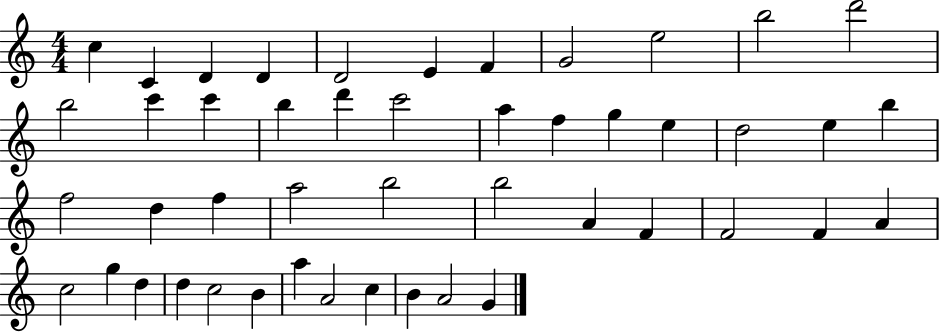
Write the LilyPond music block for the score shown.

{
  \clef treble
  \numericTimeSignature
  \time 4/4
  \key c \major
  c''4 c'4 d'4 d'4 | d'2 e'4 f'4 | g'2 e''2 | b''2 d'''2 | \break b''2 c'''4 c'''4 | b''4 d'''4 c'''2 | a''4 f''4 g''4 e''4 | d''2 e''4 b''4 | \break f''2 d''4 f''4 | a''2 b''2 | b''2 a'4 f'4 | f'2 f'4 a'4 | \break c''2 g''4 d''4 | d''4 c''2 b'4 | a''4 a'2 c''4 | b'4 a'2 g'4 | \break \bar "|."
}